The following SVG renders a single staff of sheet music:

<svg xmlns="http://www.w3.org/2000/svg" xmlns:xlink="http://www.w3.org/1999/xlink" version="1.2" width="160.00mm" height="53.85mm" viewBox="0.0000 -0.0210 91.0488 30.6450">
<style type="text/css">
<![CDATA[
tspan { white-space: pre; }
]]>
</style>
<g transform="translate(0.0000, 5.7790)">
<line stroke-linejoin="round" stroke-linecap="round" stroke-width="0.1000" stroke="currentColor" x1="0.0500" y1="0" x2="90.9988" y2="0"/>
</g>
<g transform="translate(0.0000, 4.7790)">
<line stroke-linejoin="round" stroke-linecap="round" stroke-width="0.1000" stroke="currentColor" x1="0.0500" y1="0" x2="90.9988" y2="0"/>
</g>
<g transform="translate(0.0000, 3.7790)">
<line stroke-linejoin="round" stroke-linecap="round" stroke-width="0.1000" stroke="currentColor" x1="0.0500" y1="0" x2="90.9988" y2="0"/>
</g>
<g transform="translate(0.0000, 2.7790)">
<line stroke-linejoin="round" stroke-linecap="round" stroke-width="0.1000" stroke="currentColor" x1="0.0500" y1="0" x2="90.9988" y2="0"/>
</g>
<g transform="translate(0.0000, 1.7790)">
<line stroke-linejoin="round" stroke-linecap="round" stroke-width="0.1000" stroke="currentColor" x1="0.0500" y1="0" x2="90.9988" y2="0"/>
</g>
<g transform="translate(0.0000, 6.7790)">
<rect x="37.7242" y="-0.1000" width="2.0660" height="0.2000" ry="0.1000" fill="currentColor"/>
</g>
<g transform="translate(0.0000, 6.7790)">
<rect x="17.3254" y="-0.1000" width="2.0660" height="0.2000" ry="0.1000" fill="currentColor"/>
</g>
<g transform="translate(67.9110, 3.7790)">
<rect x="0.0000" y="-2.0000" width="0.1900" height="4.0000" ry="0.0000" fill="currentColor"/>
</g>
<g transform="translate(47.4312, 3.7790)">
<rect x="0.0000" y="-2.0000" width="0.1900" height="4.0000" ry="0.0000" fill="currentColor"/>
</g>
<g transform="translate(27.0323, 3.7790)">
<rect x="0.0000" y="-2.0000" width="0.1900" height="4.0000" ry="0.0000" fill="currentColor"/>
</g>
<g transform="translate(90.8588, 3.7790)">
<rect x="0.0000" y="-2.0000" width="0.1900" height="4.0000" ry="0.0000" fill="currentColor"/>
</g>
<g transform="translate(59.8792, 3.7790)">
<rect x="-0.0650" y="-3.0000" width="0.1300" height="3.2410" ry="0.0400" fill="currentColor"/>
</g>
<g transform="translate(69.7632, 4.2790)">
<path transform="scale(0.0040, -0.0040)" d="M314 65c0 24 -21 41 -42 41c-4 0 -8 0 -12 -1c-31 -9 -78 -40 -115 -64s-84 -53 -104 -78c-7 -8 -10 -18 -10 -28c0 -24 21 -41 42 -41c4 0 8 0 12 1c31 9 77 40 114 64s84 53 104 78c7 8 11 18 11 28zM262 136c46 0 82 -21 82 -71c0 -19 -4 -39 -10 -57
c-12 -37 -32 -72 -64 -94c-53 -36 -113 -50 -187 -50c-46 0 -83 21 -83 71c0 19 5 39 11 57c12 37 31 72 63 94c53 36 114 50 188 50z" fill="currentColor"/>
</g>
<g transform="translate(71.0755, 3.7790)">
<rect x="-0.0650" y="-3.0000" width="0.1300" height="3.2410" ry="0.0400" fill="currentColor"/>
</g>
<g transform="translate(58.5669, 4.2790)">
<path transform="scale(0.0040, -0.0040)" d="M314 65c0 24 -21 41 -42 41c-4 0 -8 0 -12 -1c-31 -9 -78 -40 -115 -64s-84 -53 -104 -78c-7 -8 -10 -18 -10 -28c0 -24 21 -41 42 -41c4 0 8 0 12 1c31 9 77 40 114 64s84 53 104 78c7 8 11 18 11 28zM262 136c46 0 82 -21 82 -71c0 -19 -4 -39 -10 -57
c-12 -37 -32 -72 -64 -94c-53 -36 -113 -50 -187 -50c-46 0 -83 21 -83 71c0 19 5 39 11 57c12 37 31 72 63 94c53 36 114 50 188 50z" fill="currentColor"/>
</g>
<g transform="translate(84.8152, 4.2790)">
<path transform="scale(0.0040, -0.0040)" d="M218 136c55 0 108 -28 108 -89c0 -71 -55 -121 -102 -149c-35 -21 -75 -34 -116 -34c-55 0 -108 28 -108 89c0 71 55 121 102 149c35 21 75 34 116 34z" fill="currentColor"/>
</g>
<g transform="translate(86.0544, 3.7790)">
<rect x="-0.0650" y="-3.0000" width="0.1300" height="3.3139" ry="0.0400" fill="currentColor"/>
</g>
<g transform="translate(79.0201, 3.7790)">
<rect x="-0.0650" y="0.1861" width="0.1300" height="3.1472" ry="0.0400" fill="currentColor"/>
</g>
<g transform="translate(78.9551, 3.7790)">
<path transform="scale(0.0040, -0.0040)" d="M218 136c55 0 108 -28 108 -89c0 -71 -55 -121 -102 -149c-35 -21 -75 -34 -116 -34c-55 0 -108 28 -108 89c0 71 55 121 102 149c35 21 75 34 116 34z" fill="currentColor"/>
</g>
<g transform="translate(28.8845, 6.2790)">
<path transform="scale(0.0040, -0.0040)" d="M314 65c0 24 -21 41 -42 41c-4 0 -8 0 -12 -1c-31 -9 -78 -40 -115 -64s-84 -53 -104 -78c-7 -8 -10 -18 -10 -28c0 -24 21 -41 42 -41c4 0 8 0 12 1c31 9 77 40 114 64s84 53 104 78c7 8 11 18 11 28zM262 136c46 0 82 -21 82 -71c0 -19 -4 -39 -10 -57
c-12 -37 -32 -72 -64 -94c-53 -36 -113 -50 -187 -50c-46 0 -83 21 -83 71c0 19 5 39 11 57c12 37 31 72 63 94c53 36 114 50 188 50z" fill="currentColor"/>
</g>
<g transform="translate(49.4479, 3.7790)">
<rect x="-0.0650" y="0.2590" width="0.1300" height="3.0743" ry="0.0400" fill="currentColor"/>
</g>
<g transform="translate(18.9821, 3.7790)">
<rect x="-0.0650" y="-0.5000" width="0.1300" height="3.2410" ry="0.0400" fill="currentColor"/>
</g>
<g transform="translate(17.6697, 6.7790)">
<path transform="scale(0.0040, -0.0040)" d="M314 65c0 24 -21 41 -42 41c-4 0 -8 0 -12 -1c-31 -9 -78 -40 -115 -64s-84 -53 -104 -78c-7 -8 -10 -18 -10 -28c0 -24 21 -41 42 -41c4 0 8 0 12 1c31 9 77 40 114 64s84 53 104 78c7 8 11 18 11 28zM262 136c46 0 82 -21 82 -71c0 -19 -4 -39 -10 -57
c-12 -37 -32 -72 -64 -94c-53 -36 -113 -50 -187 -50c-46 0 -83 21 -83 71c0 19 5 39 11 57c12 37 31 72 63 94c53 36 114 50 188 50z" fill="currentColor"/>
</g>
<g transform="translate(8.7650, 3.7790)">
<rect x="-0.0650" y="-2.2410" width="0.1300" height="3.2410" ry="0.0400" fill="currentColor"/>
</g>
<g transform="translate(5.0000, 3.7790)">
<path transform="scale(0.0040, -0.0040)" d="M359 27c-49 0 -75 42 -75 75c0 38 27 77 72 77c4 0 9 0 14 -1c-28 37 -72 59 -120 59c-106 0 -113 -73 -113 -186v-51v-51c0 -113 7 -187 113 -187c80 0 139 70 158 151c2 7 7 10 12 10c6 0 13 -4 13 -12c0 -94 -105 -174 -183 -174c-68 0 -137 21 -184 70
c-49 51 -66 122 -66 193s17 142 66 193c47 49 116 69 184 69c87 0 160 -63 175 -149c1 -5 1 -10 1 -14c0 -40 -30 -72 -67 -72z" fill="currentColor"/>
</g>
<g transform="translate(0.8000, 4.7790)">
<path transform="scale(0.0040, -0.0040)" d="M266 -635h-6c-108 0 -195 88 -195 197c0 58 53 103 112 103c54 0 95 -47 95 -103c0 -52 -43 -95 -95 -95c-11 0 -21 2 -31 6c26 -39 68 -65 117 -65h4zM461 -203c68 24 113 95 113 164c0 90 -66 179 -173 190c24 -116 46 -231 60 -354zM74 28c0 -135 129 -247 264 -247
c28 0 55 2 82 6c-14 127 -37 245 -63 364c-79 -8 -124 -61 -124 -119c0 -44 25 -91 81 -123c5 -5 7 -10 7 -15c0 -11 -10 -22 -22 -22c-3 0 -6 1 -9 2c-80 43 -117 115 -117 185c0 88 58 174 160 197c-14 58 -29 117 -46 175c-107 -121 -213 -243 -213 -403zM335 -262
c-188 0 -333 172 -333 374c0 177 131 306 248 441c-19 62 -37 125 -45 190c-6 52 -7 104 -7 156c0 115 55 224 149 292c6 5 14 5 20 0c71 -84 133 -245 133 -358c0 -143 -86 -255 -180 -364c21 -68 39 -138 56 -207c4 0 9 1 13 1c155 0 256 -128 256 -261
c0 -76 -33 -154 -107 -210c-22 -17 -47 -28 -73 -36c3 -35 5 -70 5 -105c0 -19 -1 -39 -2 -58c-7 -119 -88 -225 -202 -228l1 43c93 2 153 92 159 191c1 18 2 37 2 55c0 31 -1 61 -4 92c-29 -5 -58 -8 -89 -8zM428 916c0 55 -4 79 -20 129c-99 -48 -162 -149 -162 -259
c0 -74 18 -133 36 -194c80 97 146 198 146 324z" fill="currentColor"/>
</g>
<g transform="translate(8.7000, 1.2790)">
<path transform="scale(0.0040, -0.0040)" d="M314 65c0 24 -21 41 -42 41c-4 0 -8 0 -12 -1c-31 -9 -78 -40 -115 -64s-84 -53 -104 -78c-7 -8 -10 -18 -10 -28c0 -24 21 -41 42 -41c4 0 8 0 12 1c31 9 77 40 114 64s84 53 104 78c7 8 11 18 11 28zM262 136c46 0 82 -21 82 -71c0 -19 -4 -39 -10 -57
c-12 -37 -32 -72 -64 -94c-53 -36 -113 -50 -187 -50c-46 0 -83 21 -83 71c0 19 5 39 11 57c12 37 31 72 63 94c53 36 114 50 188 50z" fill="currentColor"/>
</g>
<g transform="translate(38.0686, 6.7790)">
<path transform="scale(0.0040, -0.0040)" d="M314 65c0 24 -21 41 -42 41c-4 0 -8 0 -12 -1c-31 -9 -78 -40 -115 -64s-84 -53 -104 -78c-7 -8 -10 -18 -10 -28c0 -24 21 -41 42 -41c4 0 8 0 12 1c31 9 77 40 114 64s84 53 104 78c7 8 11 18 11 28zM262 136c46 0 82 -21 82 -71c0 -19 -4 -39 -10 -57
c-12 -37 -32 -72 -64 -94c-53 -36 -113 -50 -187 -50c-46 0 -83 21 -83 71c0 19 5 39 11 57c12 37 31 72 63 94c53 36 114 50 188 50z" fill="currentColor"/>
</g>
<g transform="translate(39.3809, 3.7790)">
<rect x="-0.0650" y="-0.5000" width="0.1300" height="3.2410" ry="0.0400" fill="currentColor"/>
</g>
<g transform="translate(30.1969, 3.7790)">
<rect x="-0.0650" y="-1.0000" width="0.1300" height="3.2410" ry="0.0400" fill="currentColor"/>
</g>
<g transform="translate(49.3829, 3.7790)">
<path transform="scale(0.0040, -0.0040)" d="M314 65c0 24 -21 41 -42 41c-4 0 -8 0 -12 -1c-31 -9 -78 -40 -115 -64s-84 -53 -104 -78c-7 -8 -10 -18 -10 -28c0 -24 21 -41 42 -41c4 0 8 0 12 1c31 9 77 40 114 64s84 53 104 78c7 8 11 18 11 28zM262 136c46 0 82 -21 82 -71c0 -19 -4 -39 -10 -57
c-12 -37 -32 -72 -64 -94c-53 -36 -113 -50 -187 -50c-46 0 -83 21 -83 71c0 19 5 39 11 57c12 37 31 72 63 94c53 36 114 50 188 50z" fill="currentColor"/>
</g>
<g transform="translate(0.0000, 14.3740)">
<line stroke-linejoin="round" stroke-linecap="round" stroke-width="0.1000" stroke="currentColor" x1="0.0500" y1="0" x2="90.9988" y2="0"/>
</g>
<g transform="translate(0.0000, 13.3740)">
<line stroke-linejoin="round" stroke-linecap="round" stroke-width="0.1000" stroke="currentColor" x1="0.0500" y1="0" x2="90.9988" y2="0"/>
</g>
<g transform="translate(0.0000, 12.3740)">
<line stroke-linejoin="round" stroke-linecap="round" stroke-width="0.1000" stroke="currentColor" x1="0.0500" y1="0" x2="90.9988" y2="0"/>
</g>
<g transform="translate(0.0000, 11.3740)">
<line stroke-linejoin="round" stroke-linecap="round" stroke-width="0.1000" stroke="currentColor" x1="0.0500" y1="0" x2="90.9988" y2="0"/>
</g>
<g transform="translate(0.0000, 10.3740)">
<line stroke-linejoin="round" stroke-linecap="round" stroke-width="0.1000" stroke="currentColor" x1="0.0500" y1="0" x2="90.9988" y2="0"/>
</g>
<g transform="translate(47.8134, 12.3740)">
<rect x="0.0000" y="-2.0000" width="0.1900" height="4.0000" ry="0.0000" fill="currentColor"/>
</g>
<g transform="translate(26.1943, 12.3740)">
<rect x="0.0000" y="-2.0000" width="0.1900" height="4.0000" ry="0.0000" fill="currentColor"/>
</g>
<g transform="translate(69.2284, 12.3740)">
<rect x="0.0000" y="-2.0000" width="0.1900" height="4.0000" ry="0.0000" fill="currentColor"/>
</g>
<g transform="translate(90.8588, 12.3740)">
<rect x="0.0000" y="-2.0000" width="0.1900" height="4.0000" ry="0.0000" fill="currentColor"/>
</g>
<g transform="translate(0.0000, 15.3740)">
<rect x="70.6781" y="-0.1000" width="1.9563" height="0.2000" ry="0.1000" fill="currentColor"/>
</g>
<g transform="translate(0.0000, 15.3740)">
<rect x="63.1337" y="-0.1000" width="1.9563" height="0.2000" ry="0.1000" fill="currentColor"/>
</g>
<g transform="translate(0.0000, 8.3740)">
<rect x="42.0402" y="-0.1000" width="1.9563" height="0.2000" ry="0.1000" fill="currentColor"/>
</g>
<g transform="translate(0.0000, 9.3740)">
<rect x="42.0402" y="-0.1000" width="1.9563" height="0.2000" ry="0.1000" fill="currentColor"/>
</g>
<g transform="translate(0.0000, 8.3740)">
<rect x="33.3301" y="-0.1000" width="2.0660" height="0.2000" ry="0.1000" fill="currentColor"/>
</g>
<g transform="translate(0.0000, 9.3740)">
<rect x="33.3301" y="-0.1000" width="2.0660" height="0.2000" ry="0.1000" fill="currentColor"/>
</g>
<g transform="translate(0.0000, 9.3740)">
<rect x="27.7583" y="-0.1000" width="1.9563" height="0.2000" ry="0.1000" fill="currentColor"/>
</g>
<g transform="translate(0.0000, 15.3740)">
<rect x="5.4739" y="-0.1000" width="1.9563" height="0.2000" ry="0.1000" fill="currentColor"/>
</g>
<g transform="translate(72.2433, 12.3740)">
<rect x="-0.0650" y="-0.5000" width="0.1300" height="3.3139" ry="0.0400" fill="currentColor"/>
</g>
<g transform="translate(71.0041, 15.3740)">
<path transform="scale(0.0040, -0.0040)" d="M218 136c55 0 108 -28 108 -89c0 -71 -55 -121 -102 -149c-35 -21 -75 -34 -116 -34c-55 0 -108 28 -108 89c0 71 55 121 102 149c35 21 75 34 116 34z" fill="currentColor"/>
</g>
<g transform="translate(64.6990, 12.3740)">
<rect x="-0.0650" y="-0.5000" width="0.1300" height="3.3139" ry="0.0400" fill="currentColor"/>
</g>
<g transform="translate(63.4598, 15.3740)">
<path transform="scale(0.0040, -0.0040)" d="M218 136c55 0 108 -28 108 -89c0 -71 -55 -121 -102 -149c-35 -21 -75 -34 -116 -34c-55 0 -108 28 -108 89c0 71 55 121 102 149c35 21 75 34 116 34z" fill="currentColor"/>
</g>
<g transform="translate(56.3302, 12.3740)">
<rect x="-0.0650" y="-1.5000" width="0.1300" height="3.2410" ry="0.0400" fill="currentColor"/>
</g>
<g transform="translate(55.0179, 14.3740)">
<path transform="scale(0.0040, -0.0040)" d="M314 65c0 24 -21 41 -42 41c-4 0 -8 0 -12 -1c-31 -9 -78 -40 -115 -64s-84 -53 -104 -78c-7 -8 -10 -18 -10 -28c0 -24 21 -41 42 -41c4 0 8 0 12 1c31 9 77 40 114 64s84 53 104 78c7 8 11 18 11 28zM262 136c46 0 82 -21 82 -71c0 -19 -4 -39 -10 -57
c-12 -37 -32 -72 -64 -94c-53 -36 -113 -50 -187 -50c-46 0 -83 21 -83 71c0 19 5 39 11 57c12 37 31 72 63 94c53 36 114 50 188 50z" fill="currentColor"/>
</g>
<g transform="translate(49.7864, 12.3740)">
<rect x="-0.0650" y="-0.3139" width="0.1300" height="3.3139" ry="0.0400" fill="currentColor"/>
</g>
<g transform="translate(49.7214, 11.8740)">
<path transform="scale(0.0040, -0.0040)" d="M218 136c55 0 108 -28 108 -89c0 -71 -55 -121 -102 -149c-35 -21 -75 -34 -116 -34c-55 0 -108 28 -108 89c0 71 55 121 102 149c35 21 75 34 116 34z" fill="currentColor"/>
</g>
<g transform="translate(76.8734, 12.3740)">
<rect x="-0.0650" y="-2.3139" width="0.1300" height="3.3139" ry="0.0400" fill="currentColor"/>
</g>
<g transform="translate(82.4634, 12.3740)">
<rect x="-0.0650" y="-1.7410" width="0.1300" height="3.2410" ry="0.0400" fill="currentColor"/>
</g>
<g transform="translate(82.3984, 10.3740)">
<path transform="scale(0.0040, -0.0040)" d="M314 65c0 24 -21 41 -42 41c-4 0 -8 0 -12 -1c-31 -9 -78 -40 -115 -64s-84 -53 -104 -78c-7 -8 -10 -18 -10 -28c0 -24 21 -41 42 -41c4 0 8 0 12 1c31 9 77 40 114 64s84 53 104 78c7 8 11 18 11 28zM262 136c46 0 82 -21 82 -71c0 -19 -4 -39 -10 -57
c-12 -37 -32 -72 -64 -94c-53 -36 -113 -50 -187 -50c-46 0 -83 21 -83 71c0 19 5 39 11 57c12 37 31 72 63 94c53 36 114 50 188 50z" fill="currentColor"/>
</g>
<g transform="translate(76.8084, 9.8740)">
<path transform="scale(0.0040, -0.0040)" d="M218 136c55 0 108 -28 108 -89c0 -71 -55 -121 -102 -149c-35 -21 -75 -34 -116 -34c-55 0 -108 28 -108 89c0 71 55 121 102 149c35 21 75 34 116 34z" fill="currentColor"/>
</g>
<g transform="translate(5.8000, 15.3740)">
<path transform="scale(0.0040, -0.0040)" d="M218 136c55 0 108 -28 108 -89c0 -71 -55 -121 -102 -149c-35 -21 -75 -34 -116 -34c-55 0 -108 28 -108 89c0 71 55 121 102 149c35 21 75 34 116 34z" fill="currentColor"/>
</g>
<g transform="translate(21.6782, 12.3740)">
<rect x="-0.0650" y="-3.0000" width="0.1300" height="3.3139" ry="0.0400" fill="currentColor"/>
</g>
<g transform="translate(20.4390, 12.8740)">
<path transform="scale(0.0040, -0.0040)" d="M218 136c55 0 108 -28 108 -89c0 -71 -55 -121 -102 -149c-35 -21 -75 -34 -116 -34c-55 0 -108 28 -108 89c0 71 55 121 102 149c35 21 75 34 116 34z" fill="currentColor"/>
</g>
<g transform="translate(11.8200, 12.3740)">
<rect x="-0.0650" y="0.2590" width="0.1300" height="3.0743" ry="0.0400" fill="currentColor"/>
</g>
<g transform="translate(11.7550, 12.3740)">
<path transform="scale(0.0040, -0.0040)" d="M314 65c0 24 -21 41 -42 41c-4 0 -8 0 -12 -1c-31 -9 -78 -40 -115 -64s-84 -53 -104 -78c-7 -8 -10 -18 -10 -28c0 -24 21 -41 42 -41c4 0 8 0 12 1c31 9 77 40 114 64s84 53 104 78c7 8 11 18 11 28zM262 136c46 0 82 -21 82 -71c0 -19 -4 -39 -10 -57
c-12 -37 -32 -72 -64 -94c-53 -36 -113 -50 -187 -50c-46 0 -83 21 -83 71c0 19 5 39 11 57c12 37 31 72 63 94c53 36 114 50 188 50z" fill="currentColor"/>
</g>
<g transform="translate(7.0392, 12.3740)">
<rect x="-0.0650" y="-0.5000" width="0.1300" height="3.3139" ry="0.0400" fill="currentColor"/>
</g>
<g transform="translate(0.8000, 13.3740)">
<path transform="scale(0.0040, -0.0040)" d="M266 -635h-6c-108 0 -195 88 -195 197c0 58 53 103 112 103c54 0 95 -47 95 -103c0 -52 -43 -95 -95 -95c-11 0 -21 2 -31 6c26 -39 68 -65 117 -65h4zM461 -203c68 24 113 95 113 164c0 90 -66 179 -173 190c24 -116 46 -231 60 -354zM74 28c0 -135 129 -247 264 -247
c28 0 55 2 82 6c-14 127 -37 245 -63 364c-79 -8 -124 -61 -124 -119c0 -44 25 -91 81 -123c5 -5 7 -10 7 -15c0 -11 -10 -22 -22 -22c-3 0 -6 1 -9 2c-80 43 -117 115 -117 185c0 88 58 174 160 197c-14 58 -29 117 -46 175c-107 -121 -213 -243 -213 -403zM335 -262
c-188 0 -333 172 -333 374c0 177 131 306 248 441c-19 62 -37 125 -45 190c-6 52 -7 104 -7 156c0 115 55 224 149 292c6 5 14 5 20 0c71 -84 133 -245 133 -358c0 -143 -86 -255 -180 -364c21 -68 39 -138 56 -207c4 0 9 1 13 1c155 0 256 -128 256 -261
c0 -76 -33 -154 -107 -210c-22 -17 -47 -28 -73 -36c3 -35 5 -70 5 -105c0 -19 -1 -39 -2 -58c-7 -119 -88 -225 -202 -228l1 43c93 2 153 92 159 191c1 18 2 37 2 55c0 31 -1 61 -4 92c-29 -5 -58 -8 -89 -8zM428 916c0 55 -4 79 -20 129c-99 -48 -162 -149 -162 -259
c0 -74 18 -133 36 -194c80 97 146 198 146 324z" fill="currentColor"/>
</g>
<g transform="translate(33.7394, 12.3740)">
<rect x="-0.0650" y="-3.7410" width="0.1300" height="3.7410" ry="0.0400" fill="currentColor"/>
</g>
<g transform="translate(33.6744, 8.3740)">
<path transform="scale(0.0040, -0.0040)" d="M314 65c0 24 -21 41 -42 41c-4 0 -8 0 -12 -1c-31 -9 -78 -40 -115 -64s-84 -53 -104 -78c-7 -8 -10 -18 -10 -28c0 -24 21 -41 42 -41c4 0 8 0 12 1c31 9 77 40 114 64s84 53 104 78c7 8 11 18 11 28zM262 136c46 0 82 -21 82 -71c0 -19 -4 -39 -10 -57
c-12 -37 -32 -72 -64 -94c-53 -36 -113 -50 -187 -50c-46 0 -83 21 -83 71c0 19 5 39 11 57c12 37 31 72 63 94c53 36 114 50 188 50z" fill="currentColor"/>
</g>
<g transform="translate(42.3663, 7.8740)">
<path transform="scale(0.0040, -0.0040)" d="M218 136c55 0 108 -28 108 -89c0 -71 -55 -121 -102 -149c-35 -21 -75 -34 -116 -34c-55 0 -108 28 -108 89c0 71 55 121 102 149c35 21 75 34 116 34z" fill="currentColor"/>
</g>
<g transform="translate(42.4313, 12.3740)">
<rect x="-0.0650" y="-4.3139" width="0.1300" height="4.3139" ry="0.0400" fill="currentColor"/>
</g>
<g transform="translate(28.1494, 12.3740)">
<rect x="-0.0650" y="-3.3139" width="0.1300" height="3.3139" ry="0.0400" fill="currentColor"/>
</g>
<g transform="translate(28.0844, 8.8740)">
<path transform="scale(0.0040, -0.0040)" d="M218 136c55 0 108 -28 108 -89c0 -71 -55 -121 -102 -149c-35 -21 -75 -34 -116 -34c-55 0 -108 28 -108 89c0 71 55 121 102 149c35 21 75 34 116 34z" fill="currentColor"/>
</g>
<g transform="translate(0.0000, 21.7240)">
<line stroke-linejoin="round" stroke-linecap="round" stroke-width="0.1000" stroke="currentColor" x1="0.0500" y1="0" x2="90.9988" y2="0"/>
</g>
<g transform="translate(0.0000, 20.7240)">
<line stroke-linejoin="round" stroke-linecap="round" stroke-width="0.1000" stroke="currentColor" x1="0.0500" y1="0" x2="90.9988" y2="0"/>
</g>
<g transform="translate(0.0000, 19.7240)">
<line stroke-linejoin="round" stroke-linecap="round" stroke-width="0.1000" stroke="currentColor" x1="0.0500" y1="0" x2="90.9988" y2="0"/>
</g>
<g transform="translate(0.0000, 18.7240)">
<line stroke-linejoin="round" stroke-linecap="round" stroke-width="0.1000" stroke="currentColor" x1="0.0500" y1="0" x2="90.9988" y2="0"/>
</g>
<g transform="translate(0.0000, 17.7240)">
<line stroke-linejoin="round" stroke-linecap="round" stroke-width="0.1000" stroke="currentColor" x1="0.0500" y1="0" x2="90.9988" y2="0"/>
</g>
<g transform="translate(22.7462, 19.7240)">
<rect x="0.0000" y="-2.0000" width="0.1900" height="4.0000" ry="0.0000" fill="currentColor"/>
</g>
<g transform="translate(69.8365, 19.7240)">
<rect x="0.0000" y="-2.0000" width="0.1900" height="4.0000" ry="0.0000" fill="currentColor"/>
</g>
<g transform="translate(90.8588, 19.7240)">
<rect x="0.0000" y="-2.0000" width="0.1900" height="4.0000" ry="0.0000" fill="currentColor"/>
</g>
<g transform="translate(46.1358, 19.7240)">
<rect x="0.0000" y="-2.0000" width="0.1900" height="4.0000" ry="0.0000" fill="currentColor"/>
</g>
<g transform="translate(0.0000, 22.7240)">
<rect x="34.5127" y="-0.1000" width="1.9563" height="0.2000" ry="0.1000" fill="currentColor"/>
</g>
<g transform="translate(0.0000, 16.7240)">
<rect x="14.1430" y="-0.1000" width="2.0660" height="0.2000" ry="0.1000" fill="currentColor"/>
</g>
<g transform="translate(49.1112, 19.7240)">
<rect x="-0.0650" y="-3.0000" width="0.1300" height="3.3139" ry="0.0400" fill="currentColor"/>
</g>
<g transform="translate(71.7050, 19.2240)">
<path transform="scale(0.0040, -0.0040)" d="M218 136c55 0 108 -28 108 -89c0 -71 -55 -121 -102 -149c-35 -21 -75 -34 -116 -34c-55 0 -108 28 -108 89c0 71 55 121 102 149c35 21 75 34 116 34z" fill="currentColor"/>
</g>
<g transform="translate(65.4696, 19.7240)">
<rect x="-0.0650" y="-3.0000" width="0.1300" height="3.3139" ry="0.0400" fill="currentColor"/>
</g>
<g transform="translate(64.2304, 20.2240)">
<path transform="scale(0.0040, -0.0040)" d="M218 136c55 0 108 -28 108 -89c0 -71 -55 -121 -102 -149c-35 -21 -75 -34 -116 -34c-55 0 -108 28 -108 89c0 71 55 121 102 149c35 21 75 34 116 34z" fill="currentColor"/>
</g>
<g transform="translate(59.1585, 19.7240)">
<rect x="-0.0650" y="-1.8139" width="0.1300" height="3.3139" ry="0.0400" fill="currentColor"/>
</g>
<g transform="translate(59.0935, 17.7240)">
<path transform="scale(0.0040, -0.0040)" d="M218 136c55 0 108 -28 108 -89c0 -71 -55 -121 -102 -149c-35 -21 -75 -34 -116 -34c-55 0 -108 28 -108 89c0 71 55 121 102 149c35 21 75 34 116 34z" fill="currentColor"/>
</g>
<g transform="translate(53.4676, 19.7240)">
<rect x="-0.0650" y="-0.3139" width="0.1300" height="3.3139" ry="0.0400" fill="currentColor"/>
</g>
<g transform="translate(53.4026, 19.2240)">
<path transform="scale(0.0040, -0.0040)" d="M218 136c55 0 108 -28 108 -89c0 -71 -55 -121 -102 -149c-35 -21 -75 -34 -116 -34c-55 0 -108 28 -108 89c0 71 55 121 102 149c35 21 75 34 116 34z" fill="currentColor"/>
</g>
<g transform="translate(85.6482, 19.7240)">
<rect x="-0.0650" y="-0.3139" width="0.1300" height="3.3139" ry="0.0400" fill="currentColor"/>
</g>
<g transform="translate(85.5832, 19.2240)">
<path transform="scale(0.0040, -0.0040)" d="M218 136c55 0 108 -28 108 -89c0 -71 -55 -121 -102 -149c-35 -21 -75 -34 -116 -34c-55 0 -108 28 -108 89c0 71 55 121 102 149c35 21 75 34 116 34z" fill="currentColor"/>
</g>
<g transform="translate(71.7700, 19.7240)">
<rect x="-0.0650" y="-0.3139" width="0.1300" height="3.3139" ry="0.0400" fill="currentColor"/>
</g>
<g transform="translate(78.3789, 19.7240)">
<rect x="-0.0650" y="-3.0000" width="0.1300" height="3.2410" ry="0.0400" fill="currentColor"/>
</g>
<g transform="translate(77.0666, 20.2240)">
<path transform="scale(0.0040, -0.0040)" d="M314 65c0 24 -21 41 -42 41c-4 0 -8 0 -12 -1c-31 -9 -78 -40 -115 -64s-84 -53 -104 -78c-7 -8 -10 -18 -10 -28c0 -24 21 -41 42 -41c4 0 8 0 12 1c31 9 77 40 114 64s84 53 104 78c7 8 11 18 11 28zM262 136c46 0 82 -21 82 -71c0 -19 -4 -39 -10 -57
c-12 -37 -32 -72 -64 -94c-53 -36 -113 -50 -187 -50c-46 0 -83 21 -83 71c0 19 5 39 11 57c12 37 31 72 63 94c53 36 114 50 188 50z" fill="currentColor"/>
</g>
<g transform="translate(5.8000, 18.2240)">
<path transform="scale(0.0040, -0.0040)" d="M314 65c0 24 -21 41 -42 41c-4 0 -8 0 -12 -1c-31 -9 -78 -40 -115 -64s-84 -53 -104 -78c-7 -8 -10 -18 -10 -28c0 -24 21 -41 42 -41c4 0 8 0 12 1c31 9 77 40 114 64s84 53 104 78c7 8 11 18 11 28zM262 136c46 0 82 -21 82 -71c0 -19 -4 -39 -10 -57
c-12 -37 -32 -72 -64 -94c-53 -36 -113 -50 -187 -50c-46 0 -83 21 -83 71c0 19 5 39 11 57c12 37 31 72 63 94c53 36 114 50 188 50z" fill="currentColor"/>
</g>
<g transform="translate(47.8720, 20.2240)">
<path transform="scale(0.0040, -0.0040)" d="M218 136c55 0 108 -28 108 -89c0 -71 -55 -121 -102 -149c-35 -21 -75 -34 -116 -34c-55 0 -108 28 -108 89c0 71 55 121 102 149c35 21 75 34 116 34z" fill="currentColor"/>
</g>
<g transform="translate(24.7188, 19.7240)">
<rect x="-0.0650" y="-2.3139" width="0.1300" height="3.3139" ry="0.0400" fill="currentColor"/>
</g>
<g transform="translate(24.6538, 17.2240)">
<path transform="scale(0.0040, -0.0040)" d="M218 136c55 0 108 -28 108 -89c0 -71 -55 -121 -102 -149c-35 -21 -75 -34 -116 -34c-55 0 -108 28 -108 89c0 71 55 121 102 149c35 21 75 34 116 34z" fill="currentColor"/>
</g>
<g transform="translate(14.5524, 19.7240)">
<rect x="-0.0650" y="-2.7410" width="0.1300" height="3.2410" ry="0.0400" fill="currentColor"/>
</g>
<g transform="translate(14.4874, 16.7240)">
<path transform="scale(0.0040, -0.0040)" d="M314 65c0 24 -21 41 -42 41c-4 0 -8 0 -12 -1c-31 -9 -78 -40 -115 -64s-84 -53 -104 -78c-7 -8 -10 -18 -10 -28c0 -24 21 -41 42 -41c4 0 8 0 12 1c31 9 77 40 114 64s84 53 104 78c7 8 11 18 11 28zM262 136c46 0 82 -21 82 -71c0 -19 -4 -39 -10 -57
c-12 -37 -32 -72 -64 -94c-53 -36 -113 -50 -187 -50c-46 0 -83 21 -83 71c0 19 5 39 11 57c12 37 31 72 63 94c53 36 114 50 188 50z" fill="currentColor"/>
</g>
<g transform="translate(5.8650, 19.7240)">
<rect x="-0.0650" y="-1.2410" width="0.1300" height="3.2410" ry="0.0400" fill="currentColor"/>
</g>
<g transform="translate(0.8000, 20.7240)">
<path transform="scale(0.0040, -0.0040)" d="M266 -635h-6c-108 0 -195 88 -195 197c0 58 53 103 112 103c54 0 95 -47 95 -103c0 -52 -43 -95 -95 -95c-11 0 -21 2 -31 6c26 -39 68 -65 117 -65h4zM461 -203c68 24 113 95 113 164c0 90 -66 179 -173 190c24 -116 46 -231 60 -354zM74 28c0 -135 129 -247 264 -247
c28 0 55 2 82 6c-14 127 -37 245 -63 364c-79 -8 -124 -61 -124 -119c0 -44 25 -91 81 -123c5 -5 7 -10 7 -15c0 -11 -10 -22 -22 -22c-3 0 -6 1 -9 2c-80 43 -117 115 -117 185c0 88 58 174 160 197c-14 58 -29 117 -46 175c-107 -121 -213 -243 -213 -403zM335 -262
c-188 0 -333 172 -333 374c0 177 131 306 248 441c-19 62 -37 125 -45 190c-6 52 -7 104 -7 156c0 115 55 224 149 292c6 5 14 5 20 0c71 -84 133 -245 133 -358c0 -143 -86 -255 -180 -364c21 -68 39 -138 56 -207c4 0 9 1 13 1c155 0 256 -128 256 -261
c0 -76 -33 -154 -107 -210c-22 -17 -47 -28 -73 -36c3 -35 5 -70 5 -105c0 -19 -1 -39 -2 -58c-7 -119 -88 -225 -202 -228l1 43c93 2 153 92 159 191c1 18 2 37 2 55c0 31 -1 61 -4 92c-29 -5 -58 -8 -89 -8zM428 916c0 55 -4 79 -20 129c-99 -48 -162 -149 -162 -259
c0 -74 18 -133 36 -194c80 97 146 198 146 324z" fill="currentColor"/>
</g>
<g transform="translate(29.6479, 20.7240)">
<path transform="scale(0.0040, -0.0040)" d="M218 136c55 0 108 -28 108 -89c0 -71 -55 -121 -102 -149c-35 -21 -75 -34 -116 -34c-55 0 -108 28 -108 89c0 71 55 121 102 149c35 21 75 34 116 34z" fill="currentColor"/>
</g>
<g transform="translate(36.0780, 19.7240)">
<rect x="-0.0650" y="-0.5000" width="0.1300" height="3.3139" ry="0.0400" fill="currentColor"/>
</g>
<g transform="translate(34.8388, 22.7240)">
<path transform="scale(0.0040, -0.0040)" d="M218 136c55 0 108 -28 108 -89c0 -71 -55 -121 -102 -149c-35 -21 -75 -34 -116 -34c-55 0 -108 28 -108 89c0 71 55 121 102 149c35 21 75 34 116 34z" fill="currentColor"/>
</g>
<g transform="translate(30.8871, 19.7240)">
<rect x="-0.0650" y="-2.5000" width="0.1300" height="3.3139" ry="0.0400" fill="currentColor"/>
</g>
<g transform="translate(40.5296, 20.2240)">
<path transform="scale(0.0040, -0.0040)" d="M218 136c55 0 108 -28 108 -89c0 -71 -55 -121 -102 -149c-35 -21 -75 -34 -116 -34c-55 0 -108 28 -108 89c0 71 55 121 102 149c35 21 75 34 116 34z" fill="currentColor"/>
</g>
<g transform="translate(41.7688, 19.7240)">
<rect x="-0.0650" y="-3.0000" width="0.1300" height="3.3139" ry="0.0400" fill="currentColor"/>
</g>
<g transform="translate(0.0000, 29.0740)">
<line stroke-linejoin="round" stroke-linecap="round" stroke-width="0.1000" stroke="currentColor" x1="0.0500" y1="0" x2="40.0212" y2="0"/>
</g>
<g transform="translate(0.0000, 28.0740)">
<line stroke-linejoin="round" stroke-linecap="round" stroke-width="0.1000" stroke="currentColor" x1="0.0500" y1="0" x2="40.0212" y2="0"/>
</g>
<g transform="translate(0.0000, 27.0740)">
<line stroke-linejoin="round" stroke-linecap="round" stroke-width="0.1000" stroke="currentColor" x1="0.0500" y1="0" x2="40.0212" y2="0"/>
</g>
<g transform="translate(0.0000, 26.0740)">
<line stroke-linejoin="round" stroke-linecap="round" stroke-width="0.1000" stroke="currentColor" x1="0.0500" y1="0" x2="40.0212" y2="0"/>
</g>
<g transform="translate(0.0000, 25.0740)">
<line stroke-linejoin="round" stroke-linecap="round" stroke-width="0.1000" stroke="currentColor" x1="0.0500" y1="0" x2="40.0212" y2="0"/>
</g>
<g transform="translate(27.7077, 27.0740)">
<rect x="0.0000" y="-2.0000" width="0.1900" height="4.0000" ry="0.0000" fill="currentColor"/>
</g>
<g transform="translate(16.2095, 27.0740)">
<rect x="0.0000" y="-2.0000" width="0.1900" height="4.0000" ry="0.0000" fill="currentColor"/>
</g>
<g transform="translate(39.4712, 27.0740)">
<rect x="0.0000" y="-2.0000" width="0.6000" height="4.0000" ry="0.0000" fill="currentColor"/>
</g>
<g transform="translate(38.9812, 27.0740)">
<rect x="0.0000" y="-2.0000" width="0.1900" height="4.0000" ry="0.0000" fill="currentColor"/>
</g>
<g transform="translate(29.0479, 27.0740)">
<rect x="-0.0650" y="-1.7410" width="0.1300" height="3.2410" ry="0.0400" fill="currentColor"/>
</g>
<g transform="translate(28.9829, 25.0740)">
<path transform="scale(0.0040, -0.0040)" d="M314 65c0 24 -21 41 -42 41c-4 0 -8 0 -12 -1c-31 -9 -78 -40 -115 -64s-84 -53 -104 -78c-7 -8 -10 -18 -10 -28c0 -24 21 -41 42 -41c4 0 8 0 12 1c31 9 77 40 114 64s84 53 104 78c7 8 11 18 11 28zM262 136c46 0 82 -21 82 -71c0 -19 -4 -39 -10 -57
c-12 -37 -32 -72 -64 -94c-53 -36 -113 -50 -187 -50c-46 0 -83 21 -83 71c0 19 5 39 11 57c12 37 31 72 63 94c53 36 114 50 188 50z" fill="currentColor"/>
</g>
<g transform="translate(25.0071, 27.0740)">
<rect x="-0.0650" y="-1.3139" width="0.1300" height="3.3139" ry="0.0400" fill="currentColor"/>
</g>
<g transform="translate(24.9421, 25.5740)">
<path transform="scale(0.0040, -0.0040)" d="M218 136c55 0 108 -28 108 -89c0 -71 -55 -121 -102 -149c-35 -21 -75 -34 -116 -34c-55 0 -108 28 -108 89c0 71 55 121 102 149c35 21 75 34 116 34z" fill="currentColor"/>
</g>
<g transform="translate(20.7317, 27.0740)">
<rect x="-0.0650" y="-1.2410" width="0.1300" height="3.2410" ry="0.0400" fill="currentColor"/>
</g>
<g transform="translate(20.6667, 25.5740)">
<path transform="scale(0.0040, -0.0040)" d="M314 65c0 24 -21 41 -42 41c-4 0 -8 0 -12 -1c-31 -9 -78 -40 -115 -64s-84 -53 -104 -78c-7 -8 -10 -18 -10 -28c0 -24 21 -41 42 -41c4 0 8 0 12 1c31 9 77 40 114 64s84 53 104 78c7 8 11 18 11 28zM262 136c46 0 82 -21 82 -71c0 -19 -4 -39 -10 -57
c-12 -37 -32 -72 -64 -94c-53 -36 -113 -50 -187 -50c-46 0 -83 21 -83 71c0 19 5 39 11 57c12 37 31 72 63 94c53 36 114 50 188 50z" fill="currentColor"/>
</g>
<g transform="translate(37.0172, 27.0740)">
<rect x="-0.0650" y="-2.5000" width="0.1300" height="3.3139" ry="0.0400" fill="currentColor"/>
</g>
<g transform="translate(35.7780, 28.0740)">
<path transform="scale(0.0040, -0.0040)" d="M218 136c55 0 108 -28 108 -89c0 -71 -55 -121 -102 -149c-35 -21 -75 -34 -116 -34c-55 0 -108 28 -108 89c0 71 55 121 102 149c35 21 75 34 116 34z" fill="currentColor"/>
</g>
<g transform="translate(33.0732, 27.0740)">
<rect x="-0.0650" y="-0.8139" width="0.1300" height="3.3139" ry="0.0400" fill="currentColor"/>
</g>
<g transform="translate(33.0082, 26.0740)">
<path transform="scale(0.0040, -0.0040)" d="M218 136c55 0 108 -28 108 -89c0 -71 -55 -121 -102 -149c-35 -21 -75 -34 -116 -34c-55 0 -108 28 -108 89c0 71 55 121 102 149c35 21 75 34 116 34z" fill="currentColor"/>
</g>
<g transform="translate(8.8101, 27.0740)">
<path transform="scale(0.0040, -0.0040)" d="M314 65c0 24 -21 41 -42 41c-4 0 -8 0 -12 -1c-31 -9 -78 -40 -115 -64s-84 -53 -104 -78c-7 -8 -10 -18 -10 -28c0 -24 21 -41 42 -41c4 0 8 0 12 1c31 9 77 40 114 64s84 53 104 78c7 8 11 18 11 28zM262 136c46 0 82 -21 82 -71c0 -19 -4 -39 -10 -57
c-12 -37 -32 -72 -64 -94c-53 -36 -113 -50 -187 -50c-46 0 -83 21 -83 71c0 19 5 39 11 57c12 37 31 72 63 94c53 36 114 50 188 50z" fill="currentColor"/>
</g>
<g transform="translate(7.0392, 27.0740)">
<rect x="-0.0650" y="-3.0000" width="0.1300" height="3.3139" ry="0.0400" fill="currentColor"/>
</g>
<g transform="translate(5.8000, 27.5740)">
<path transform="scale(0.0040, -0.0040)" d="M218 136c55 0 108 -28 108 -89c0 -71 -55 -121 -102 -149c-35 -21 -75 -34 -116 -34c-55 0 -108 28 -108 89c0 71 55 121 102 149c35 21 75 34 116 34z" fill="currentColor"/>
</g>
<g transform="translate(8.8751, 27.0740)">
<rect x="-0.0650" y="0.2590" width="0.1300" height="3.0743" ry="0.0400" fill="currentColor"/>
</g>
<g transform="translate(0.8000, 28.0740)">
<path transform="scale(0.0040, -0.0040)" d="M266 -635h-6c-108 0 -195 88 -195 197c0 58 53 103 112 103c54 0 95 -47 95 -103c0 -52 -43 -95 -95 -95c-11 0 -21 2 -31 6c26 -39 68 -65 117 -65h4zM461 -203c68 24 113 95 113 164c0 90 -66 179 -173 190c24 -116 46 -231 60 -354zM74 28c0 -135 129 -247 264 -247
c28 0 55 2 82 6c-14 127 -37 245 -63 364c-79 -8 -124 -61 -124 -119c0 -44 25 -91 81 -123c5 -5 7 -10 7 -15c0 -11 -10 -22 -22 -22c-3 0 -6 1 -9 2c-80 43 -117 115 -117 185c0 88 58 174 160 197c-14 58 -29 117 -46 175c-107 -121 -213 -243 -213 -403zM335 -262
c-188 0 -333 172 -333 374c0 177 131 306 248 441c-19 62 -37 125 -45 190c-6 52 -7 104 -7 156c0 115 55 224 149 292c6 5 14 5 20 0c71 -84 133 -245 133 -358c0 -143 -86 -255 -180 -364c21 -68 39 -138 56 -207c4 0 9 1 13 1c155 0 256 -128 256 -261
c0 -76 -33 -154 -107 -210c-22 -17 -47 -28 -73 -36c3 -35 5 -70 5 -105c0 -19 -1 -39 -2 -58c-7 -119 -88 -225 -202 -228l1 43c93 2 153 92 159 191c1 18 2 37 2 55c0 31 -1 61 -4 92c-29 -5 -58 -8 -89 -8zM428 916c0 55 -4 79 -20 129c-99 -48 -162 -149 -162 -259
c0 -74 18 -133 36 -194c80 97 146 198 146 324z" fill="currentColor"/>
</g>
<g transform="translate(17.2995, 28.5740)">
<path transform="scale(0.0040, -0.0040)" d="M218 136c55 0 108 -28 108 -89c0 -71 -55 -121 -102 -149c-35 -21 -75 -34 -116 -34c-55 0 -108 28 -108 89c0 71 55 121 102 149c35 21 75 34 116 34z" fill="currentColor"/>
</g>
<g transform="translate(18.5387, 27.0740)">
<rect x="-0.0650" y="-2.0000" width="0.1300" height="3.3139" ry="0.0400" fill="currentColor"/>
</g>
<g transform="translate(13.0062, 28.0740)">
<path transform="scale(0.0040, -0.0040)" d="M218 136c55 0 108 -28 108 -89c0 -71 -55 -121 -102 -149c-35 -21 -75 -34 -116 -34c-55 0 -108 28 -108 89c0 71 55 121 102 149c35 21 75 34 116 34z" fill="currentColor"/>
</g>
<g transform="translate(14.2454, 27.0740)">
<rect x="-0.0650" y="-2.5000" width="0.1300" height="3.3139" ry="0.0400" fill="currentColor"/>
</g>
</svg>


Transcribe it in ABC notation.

X:1
T:
M:C
L:1/8
K:C
g4 C4 | D4 C4 | B4 A4 | A4 B2 A2 |
C2 B4 A2 | b2 c'4 d'2 | c2 E4 C2 | C2 g2 f4 |
e4 a4 | g2 G2 C2 A2 | A2 c2 f2 A2 | c2 A4 c2 |
A2 B4 G2 | F2 e4 e2 | f4 d2 G2 |]